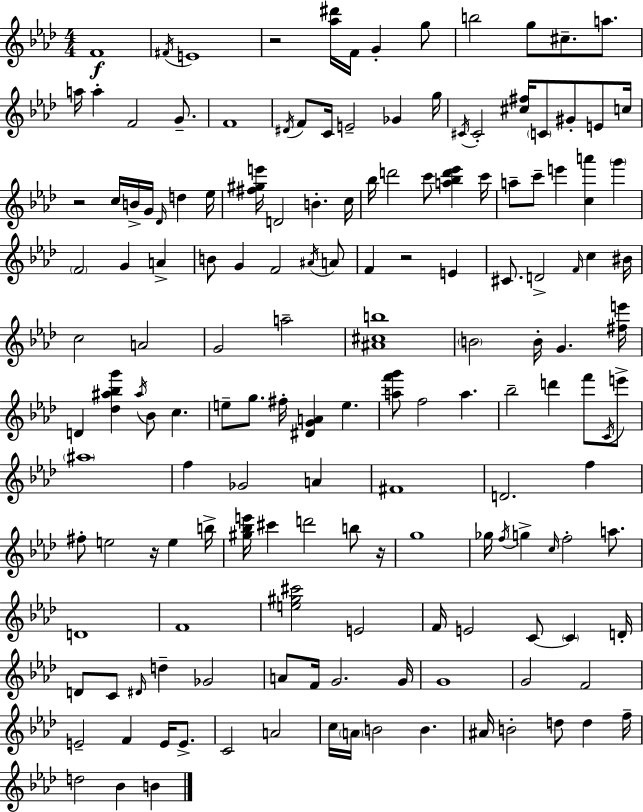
F4/w {F#4/s} E4/w R/h [Ab5,D#6]/s F4/s G4/q G5/e B5/h G5/e C#5/e. A5/e. A5/s A5/q F4/h G4/e. F4/w {D#4/s} F4/e C4/s E4/h Gb4/q G5/s {C#4/s} C#4/h [C#5,F#5]/s C4/e G#4/e E4/e C5/s R/h C5/s B4/s G4/s {Db4/s} D5/q Eb5/s [F#5,G#5,E6]/s D4/h B4/q. C5/s Bb5/s D6/h C6/e [A5,Bb5,D6,Eb6]/q C6/s A5/e C6/e E6/q [C5,A6]/q G6/q F4/h G4/q A4/q B4/e G4/q F4/h {A#4/s} A4/e F4/q R/h E4/q C#4/e. D4/h {F4/s} C5/q B#4/s C5/h A4/h G4/h A5/h [A#4,C#5,B5]/w B4/h B4/s G4/q. [F#5,E6]/s D4/q [Db5,A#5,Bb5,G6]/q {A#5/s} Bb4/e C5/q. E5/e G5/e. F#5/s [D#4,G4,A4]/q E5/q. [A5,F6,G6]/e F5/h A5/q. Bb5/h D6/q F6/e {C4/s} E6/e A#5/w F5/q Gb4/h A4/q F#4/w D4/h. F5/q F#5/e E5/h R/s E5/q B5/s [G#5,Bb5,E6]/s C#6/q D6/h B5/e R/s G5/w Gb5/s {F5/s} G5/q {C5/s} F5/h A5/e. D4/w F4/w [E5,G#5,C#6]/h E4/h F4/s E4/h C4/e C4/q D4/s D4/e C4/e {D#4/s} D5/q Gb4/h A4/e F4/s G4/h. G4/s G4/w G4/h F4/h E4/h F4/q E4/s E4/e. C4/h A4/h C5/s A4/s B4/h B4/q. A#4/s B4/h D5/e D5/q F5/s D5/h Bb4/q B4/q